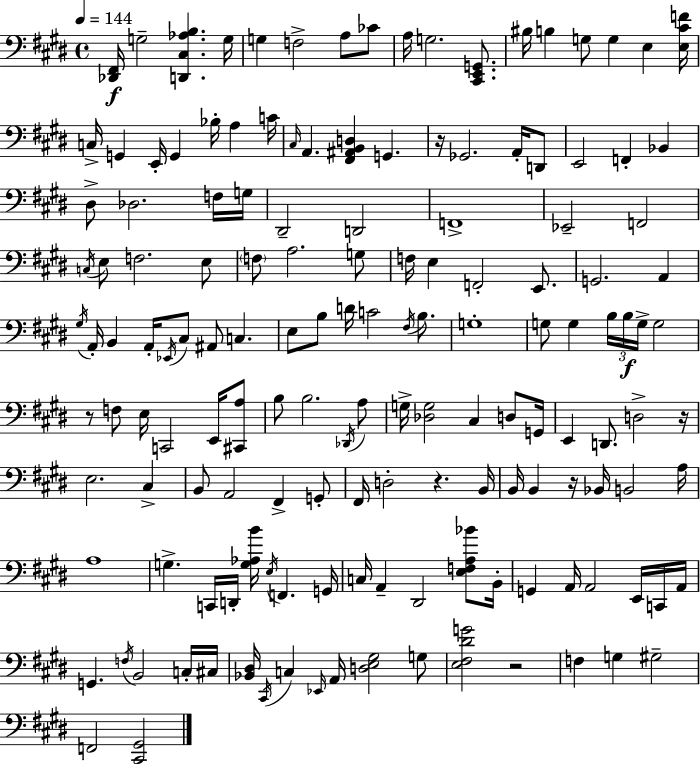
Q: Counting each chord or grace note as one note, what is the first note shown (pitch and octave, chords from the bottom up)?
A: [Db2,F#2]